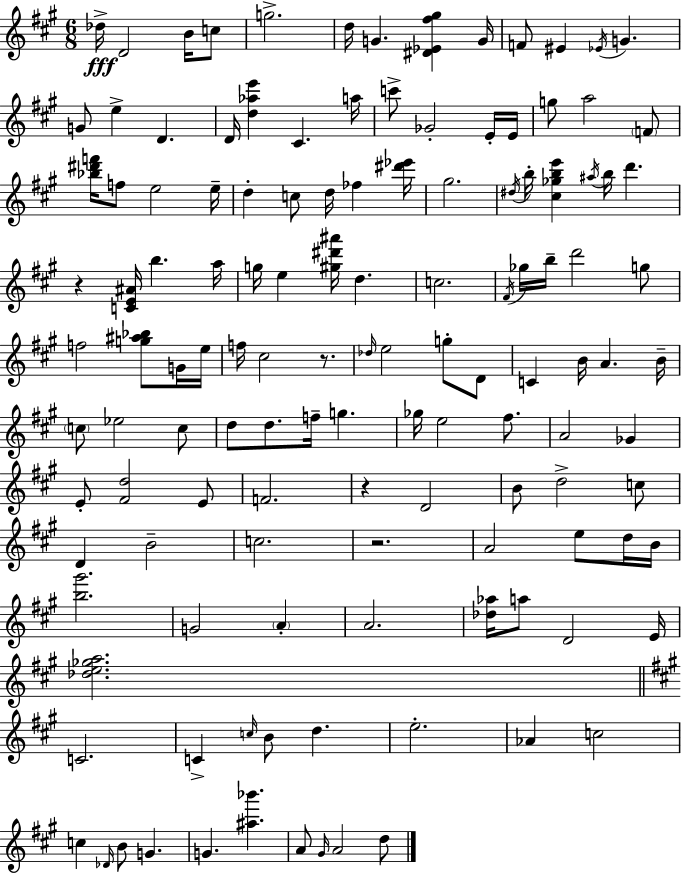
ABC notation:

X:1
T:
M:6/8
L:1/8
K:A
!fff!!accent!_d/2 =D4 B/2 =c | !accent!=g6 | d/2 =G3 [^D_Ef^g]2 =G/2 | =F ^E2 {/_E/2} =G3 |
=G !accent!e2 D3 | D/2 [d_ae']2 C3 =a/2 | !accent!=c' ._G4 .E/2 E/2 | =g a4 =F |
[_b^d'=f']/2 =f e4 !tenuto!e/2 | .d2 =c d/2 _f2 [^d'_e']/2 | g6 | {/^d/2} .b/2 [c_gbe']2 {/^a/2} b/2 =d'3 |
z2 [=CE^A]/2 b3 =a/2 | =g/2 e2 [^g^d'^a']/2 =d3 | =c6 | {/F/2} _g/2 !tenuto!b/2 d'4 =g |
=f4 [=g^a_b] =G/2 e/2 | =f/2 c4 z3/2 | {_d/2} e4 .=g =D | =C2 B/2 A3 !tenuto!B/2 |
=c _e4 =c | d d3/2 !tenuto!=f/2 =g3 | _g/2 e4 f3/2 | A4 _G2 |
.E [Fd]4 E | =F6 | z2 D4 | B !accent!d4 =c |
D2 !tenuto!B4 | =c6 | z6 | A4 e d/2 B/2 |
[bg']6 | =G4 .A2 | A6 | [_d_a]/2 =a =D4 E/2 |
[_de_ga]6 ||
K:A
=C6 | !accent!=C2 {=c/2} B d3 | .e6 | _A2 =c4 |
=c2 {_D/2} B =G3 | =G3 [^a_b']3 | A {G/2} A4 d |]